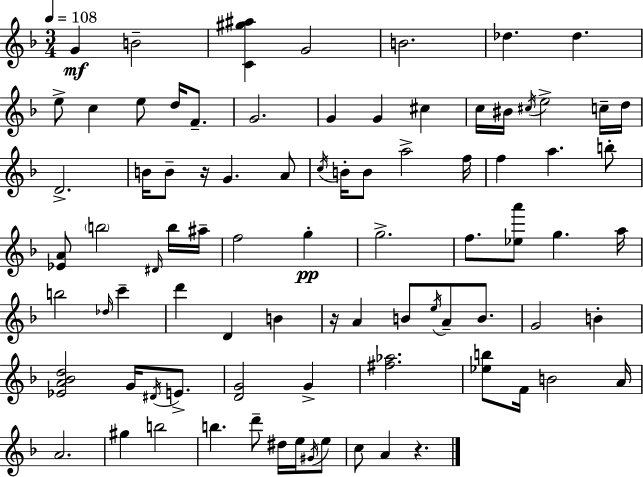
X:1
T:
M:3/4
L:1/8
Q:1/4=108
K:Dm
!mf!G2 !tenuto!=B4 | [C^g^a]2 =G4 | =B6 | _d3 _d3 |
!accent!e c2 e d/2 !tenuto!F3/2 | G6 | G2 G2 ^c2 | c/2 ^B/2 {/^c/2} !accent!e4 !tenuto!=c/2 d/2 |
!accent!D6 | =B/2 !tenuto!=B z/2 G3 A | {/c/2} .=B/2 =B !accent!a4 f/2 | f2 a3 .=b |
[_EA] =b4 {^D/2} =b/2 !tenuto!^a/2 | f4 !pp!.g2 | !accent!g6 | f3/2 [_ea'] g3 a/2 |
=b4 {_d/2} !tenuto!c'2 | d'2 D2 =B2 | z/2 A2 =B {/e/2} !tenuto!A =B3/2 | G4 .=B2 |
[_EABd]4 G/2 {/^D/2} !accent!=E3/2 | [DG]4 !accent!G2 | [^f_a]6 | [_e=b] F/2 =B4 A/2 |
A6 | ^g2 =b4 | =b3 !tenuto!d' ^d/2 e/2 {/^G/2} e | c A2 z3 |]